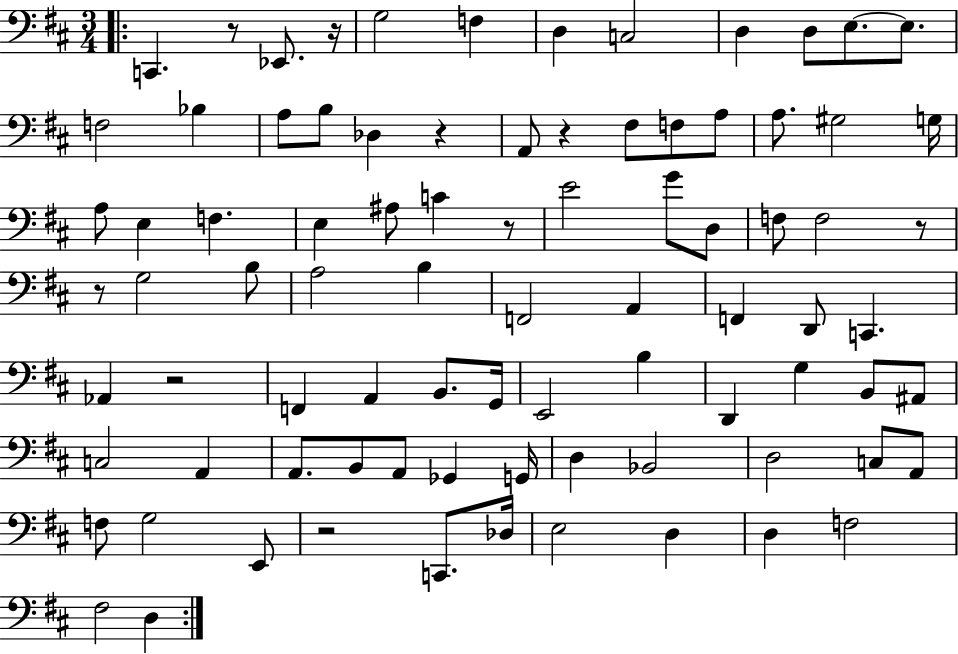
C2/q. R/e Eb2/e. R/s G3/h F3/q D3/q C3/h D3/q D3/e E3/e. E3/e. F3/h Bb3/q A3/e B3/e Db3/q R/q A2/e R/q F#3/e F3/e A3/e A3/e. G#3/h G3/s A3/e E3/q F3/q. E3/q A#3/e C4/q R/e E4/h G4/e D3/e F3/e F3/h R/e R/e G3/h B3/e A3/h B3/q F2/h A2/q F2/q D2/e C2/q. Ab2/q R/h F2/q A2/q B2/e. G2/s E2/h B3/q D2/q G3/q B2/e A#2/e C3/h A2/q A2/e. B2/e A2/e Gb2/q G2/s D3/q Bb2/h D3/h C3/e A2/e F3/e G3/h E2/e R/h C2/e. Db3/s E3/h D3/q D3/q F3/h F#3/h D3/q